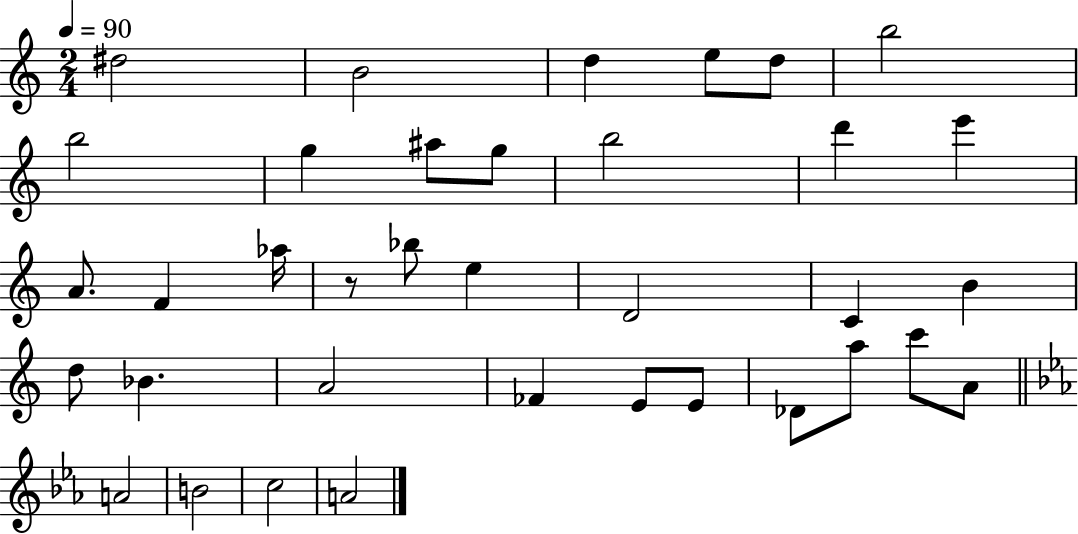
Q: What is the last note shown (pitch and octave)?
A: A4